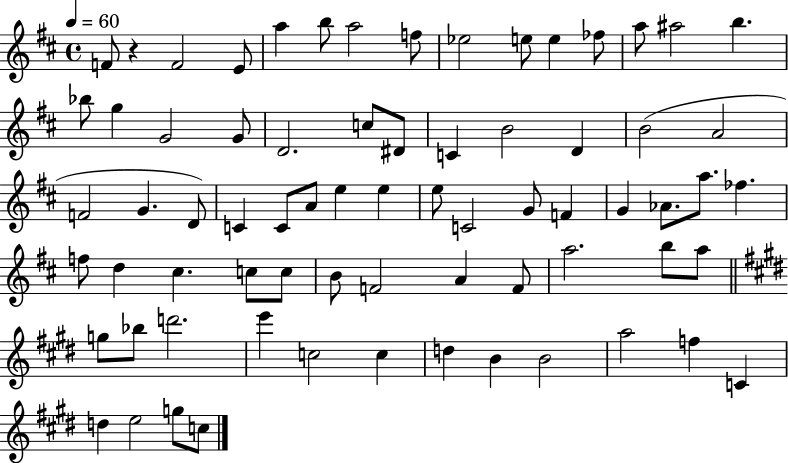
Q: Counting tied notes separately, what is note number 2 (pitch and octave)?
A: F4